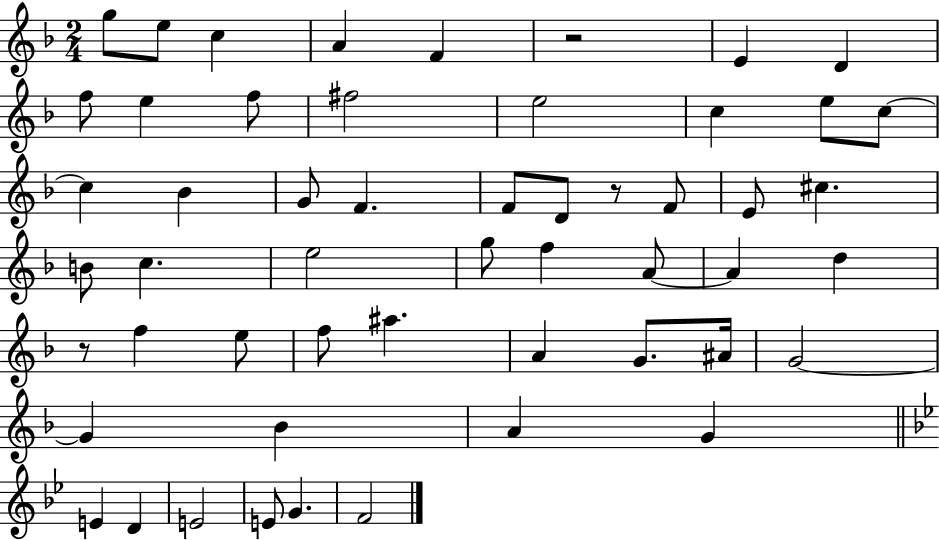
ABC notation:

X:1
T:
M:2/4
L:1/8
K:F
g e c2 | A2 F2 | z4 | E2 D2 |
f e2 f | ^f4 | e4 | c2 e c- |
c2 B2 | G F3 | F D z F | E ^c3 |
=B c3 | e4 | g f2 A- | A2 d2 |
z f2 e | f ^a3 | A2 G3/2 ^A/2 | G4- |
G2 B2 | A2 G2 ||
K:Gm
=E2 D2 | =E4 | =E G3 | F4 |]